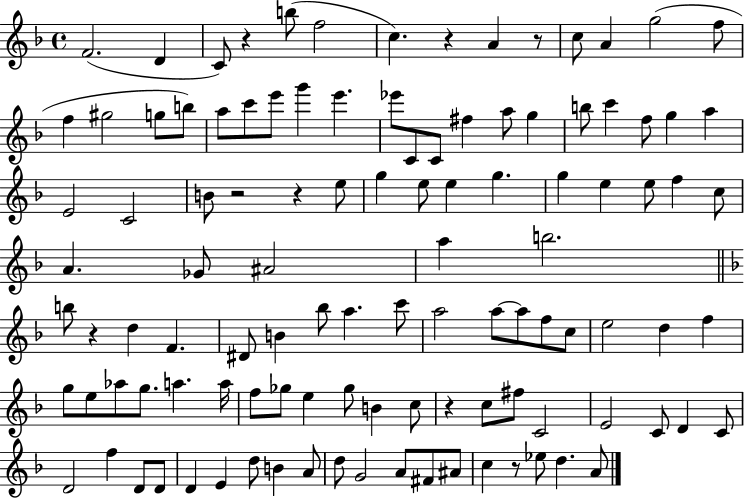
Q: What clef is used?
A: treble